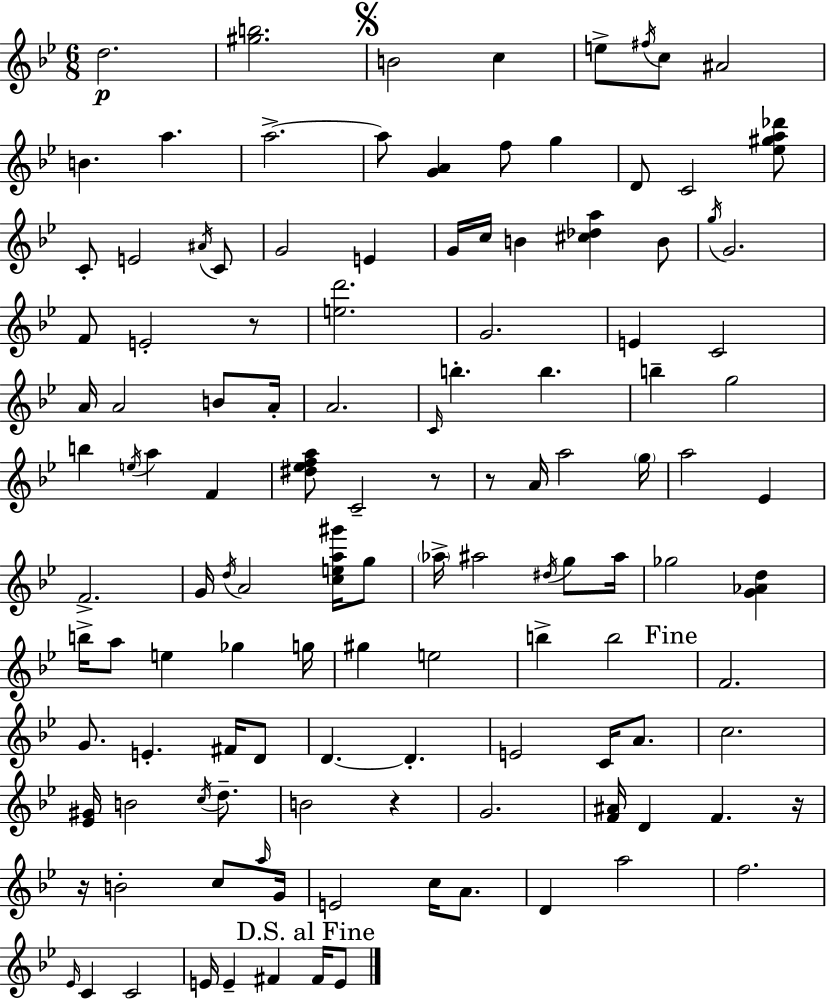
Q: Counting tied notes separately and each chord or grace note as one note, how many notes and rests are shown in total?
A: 124